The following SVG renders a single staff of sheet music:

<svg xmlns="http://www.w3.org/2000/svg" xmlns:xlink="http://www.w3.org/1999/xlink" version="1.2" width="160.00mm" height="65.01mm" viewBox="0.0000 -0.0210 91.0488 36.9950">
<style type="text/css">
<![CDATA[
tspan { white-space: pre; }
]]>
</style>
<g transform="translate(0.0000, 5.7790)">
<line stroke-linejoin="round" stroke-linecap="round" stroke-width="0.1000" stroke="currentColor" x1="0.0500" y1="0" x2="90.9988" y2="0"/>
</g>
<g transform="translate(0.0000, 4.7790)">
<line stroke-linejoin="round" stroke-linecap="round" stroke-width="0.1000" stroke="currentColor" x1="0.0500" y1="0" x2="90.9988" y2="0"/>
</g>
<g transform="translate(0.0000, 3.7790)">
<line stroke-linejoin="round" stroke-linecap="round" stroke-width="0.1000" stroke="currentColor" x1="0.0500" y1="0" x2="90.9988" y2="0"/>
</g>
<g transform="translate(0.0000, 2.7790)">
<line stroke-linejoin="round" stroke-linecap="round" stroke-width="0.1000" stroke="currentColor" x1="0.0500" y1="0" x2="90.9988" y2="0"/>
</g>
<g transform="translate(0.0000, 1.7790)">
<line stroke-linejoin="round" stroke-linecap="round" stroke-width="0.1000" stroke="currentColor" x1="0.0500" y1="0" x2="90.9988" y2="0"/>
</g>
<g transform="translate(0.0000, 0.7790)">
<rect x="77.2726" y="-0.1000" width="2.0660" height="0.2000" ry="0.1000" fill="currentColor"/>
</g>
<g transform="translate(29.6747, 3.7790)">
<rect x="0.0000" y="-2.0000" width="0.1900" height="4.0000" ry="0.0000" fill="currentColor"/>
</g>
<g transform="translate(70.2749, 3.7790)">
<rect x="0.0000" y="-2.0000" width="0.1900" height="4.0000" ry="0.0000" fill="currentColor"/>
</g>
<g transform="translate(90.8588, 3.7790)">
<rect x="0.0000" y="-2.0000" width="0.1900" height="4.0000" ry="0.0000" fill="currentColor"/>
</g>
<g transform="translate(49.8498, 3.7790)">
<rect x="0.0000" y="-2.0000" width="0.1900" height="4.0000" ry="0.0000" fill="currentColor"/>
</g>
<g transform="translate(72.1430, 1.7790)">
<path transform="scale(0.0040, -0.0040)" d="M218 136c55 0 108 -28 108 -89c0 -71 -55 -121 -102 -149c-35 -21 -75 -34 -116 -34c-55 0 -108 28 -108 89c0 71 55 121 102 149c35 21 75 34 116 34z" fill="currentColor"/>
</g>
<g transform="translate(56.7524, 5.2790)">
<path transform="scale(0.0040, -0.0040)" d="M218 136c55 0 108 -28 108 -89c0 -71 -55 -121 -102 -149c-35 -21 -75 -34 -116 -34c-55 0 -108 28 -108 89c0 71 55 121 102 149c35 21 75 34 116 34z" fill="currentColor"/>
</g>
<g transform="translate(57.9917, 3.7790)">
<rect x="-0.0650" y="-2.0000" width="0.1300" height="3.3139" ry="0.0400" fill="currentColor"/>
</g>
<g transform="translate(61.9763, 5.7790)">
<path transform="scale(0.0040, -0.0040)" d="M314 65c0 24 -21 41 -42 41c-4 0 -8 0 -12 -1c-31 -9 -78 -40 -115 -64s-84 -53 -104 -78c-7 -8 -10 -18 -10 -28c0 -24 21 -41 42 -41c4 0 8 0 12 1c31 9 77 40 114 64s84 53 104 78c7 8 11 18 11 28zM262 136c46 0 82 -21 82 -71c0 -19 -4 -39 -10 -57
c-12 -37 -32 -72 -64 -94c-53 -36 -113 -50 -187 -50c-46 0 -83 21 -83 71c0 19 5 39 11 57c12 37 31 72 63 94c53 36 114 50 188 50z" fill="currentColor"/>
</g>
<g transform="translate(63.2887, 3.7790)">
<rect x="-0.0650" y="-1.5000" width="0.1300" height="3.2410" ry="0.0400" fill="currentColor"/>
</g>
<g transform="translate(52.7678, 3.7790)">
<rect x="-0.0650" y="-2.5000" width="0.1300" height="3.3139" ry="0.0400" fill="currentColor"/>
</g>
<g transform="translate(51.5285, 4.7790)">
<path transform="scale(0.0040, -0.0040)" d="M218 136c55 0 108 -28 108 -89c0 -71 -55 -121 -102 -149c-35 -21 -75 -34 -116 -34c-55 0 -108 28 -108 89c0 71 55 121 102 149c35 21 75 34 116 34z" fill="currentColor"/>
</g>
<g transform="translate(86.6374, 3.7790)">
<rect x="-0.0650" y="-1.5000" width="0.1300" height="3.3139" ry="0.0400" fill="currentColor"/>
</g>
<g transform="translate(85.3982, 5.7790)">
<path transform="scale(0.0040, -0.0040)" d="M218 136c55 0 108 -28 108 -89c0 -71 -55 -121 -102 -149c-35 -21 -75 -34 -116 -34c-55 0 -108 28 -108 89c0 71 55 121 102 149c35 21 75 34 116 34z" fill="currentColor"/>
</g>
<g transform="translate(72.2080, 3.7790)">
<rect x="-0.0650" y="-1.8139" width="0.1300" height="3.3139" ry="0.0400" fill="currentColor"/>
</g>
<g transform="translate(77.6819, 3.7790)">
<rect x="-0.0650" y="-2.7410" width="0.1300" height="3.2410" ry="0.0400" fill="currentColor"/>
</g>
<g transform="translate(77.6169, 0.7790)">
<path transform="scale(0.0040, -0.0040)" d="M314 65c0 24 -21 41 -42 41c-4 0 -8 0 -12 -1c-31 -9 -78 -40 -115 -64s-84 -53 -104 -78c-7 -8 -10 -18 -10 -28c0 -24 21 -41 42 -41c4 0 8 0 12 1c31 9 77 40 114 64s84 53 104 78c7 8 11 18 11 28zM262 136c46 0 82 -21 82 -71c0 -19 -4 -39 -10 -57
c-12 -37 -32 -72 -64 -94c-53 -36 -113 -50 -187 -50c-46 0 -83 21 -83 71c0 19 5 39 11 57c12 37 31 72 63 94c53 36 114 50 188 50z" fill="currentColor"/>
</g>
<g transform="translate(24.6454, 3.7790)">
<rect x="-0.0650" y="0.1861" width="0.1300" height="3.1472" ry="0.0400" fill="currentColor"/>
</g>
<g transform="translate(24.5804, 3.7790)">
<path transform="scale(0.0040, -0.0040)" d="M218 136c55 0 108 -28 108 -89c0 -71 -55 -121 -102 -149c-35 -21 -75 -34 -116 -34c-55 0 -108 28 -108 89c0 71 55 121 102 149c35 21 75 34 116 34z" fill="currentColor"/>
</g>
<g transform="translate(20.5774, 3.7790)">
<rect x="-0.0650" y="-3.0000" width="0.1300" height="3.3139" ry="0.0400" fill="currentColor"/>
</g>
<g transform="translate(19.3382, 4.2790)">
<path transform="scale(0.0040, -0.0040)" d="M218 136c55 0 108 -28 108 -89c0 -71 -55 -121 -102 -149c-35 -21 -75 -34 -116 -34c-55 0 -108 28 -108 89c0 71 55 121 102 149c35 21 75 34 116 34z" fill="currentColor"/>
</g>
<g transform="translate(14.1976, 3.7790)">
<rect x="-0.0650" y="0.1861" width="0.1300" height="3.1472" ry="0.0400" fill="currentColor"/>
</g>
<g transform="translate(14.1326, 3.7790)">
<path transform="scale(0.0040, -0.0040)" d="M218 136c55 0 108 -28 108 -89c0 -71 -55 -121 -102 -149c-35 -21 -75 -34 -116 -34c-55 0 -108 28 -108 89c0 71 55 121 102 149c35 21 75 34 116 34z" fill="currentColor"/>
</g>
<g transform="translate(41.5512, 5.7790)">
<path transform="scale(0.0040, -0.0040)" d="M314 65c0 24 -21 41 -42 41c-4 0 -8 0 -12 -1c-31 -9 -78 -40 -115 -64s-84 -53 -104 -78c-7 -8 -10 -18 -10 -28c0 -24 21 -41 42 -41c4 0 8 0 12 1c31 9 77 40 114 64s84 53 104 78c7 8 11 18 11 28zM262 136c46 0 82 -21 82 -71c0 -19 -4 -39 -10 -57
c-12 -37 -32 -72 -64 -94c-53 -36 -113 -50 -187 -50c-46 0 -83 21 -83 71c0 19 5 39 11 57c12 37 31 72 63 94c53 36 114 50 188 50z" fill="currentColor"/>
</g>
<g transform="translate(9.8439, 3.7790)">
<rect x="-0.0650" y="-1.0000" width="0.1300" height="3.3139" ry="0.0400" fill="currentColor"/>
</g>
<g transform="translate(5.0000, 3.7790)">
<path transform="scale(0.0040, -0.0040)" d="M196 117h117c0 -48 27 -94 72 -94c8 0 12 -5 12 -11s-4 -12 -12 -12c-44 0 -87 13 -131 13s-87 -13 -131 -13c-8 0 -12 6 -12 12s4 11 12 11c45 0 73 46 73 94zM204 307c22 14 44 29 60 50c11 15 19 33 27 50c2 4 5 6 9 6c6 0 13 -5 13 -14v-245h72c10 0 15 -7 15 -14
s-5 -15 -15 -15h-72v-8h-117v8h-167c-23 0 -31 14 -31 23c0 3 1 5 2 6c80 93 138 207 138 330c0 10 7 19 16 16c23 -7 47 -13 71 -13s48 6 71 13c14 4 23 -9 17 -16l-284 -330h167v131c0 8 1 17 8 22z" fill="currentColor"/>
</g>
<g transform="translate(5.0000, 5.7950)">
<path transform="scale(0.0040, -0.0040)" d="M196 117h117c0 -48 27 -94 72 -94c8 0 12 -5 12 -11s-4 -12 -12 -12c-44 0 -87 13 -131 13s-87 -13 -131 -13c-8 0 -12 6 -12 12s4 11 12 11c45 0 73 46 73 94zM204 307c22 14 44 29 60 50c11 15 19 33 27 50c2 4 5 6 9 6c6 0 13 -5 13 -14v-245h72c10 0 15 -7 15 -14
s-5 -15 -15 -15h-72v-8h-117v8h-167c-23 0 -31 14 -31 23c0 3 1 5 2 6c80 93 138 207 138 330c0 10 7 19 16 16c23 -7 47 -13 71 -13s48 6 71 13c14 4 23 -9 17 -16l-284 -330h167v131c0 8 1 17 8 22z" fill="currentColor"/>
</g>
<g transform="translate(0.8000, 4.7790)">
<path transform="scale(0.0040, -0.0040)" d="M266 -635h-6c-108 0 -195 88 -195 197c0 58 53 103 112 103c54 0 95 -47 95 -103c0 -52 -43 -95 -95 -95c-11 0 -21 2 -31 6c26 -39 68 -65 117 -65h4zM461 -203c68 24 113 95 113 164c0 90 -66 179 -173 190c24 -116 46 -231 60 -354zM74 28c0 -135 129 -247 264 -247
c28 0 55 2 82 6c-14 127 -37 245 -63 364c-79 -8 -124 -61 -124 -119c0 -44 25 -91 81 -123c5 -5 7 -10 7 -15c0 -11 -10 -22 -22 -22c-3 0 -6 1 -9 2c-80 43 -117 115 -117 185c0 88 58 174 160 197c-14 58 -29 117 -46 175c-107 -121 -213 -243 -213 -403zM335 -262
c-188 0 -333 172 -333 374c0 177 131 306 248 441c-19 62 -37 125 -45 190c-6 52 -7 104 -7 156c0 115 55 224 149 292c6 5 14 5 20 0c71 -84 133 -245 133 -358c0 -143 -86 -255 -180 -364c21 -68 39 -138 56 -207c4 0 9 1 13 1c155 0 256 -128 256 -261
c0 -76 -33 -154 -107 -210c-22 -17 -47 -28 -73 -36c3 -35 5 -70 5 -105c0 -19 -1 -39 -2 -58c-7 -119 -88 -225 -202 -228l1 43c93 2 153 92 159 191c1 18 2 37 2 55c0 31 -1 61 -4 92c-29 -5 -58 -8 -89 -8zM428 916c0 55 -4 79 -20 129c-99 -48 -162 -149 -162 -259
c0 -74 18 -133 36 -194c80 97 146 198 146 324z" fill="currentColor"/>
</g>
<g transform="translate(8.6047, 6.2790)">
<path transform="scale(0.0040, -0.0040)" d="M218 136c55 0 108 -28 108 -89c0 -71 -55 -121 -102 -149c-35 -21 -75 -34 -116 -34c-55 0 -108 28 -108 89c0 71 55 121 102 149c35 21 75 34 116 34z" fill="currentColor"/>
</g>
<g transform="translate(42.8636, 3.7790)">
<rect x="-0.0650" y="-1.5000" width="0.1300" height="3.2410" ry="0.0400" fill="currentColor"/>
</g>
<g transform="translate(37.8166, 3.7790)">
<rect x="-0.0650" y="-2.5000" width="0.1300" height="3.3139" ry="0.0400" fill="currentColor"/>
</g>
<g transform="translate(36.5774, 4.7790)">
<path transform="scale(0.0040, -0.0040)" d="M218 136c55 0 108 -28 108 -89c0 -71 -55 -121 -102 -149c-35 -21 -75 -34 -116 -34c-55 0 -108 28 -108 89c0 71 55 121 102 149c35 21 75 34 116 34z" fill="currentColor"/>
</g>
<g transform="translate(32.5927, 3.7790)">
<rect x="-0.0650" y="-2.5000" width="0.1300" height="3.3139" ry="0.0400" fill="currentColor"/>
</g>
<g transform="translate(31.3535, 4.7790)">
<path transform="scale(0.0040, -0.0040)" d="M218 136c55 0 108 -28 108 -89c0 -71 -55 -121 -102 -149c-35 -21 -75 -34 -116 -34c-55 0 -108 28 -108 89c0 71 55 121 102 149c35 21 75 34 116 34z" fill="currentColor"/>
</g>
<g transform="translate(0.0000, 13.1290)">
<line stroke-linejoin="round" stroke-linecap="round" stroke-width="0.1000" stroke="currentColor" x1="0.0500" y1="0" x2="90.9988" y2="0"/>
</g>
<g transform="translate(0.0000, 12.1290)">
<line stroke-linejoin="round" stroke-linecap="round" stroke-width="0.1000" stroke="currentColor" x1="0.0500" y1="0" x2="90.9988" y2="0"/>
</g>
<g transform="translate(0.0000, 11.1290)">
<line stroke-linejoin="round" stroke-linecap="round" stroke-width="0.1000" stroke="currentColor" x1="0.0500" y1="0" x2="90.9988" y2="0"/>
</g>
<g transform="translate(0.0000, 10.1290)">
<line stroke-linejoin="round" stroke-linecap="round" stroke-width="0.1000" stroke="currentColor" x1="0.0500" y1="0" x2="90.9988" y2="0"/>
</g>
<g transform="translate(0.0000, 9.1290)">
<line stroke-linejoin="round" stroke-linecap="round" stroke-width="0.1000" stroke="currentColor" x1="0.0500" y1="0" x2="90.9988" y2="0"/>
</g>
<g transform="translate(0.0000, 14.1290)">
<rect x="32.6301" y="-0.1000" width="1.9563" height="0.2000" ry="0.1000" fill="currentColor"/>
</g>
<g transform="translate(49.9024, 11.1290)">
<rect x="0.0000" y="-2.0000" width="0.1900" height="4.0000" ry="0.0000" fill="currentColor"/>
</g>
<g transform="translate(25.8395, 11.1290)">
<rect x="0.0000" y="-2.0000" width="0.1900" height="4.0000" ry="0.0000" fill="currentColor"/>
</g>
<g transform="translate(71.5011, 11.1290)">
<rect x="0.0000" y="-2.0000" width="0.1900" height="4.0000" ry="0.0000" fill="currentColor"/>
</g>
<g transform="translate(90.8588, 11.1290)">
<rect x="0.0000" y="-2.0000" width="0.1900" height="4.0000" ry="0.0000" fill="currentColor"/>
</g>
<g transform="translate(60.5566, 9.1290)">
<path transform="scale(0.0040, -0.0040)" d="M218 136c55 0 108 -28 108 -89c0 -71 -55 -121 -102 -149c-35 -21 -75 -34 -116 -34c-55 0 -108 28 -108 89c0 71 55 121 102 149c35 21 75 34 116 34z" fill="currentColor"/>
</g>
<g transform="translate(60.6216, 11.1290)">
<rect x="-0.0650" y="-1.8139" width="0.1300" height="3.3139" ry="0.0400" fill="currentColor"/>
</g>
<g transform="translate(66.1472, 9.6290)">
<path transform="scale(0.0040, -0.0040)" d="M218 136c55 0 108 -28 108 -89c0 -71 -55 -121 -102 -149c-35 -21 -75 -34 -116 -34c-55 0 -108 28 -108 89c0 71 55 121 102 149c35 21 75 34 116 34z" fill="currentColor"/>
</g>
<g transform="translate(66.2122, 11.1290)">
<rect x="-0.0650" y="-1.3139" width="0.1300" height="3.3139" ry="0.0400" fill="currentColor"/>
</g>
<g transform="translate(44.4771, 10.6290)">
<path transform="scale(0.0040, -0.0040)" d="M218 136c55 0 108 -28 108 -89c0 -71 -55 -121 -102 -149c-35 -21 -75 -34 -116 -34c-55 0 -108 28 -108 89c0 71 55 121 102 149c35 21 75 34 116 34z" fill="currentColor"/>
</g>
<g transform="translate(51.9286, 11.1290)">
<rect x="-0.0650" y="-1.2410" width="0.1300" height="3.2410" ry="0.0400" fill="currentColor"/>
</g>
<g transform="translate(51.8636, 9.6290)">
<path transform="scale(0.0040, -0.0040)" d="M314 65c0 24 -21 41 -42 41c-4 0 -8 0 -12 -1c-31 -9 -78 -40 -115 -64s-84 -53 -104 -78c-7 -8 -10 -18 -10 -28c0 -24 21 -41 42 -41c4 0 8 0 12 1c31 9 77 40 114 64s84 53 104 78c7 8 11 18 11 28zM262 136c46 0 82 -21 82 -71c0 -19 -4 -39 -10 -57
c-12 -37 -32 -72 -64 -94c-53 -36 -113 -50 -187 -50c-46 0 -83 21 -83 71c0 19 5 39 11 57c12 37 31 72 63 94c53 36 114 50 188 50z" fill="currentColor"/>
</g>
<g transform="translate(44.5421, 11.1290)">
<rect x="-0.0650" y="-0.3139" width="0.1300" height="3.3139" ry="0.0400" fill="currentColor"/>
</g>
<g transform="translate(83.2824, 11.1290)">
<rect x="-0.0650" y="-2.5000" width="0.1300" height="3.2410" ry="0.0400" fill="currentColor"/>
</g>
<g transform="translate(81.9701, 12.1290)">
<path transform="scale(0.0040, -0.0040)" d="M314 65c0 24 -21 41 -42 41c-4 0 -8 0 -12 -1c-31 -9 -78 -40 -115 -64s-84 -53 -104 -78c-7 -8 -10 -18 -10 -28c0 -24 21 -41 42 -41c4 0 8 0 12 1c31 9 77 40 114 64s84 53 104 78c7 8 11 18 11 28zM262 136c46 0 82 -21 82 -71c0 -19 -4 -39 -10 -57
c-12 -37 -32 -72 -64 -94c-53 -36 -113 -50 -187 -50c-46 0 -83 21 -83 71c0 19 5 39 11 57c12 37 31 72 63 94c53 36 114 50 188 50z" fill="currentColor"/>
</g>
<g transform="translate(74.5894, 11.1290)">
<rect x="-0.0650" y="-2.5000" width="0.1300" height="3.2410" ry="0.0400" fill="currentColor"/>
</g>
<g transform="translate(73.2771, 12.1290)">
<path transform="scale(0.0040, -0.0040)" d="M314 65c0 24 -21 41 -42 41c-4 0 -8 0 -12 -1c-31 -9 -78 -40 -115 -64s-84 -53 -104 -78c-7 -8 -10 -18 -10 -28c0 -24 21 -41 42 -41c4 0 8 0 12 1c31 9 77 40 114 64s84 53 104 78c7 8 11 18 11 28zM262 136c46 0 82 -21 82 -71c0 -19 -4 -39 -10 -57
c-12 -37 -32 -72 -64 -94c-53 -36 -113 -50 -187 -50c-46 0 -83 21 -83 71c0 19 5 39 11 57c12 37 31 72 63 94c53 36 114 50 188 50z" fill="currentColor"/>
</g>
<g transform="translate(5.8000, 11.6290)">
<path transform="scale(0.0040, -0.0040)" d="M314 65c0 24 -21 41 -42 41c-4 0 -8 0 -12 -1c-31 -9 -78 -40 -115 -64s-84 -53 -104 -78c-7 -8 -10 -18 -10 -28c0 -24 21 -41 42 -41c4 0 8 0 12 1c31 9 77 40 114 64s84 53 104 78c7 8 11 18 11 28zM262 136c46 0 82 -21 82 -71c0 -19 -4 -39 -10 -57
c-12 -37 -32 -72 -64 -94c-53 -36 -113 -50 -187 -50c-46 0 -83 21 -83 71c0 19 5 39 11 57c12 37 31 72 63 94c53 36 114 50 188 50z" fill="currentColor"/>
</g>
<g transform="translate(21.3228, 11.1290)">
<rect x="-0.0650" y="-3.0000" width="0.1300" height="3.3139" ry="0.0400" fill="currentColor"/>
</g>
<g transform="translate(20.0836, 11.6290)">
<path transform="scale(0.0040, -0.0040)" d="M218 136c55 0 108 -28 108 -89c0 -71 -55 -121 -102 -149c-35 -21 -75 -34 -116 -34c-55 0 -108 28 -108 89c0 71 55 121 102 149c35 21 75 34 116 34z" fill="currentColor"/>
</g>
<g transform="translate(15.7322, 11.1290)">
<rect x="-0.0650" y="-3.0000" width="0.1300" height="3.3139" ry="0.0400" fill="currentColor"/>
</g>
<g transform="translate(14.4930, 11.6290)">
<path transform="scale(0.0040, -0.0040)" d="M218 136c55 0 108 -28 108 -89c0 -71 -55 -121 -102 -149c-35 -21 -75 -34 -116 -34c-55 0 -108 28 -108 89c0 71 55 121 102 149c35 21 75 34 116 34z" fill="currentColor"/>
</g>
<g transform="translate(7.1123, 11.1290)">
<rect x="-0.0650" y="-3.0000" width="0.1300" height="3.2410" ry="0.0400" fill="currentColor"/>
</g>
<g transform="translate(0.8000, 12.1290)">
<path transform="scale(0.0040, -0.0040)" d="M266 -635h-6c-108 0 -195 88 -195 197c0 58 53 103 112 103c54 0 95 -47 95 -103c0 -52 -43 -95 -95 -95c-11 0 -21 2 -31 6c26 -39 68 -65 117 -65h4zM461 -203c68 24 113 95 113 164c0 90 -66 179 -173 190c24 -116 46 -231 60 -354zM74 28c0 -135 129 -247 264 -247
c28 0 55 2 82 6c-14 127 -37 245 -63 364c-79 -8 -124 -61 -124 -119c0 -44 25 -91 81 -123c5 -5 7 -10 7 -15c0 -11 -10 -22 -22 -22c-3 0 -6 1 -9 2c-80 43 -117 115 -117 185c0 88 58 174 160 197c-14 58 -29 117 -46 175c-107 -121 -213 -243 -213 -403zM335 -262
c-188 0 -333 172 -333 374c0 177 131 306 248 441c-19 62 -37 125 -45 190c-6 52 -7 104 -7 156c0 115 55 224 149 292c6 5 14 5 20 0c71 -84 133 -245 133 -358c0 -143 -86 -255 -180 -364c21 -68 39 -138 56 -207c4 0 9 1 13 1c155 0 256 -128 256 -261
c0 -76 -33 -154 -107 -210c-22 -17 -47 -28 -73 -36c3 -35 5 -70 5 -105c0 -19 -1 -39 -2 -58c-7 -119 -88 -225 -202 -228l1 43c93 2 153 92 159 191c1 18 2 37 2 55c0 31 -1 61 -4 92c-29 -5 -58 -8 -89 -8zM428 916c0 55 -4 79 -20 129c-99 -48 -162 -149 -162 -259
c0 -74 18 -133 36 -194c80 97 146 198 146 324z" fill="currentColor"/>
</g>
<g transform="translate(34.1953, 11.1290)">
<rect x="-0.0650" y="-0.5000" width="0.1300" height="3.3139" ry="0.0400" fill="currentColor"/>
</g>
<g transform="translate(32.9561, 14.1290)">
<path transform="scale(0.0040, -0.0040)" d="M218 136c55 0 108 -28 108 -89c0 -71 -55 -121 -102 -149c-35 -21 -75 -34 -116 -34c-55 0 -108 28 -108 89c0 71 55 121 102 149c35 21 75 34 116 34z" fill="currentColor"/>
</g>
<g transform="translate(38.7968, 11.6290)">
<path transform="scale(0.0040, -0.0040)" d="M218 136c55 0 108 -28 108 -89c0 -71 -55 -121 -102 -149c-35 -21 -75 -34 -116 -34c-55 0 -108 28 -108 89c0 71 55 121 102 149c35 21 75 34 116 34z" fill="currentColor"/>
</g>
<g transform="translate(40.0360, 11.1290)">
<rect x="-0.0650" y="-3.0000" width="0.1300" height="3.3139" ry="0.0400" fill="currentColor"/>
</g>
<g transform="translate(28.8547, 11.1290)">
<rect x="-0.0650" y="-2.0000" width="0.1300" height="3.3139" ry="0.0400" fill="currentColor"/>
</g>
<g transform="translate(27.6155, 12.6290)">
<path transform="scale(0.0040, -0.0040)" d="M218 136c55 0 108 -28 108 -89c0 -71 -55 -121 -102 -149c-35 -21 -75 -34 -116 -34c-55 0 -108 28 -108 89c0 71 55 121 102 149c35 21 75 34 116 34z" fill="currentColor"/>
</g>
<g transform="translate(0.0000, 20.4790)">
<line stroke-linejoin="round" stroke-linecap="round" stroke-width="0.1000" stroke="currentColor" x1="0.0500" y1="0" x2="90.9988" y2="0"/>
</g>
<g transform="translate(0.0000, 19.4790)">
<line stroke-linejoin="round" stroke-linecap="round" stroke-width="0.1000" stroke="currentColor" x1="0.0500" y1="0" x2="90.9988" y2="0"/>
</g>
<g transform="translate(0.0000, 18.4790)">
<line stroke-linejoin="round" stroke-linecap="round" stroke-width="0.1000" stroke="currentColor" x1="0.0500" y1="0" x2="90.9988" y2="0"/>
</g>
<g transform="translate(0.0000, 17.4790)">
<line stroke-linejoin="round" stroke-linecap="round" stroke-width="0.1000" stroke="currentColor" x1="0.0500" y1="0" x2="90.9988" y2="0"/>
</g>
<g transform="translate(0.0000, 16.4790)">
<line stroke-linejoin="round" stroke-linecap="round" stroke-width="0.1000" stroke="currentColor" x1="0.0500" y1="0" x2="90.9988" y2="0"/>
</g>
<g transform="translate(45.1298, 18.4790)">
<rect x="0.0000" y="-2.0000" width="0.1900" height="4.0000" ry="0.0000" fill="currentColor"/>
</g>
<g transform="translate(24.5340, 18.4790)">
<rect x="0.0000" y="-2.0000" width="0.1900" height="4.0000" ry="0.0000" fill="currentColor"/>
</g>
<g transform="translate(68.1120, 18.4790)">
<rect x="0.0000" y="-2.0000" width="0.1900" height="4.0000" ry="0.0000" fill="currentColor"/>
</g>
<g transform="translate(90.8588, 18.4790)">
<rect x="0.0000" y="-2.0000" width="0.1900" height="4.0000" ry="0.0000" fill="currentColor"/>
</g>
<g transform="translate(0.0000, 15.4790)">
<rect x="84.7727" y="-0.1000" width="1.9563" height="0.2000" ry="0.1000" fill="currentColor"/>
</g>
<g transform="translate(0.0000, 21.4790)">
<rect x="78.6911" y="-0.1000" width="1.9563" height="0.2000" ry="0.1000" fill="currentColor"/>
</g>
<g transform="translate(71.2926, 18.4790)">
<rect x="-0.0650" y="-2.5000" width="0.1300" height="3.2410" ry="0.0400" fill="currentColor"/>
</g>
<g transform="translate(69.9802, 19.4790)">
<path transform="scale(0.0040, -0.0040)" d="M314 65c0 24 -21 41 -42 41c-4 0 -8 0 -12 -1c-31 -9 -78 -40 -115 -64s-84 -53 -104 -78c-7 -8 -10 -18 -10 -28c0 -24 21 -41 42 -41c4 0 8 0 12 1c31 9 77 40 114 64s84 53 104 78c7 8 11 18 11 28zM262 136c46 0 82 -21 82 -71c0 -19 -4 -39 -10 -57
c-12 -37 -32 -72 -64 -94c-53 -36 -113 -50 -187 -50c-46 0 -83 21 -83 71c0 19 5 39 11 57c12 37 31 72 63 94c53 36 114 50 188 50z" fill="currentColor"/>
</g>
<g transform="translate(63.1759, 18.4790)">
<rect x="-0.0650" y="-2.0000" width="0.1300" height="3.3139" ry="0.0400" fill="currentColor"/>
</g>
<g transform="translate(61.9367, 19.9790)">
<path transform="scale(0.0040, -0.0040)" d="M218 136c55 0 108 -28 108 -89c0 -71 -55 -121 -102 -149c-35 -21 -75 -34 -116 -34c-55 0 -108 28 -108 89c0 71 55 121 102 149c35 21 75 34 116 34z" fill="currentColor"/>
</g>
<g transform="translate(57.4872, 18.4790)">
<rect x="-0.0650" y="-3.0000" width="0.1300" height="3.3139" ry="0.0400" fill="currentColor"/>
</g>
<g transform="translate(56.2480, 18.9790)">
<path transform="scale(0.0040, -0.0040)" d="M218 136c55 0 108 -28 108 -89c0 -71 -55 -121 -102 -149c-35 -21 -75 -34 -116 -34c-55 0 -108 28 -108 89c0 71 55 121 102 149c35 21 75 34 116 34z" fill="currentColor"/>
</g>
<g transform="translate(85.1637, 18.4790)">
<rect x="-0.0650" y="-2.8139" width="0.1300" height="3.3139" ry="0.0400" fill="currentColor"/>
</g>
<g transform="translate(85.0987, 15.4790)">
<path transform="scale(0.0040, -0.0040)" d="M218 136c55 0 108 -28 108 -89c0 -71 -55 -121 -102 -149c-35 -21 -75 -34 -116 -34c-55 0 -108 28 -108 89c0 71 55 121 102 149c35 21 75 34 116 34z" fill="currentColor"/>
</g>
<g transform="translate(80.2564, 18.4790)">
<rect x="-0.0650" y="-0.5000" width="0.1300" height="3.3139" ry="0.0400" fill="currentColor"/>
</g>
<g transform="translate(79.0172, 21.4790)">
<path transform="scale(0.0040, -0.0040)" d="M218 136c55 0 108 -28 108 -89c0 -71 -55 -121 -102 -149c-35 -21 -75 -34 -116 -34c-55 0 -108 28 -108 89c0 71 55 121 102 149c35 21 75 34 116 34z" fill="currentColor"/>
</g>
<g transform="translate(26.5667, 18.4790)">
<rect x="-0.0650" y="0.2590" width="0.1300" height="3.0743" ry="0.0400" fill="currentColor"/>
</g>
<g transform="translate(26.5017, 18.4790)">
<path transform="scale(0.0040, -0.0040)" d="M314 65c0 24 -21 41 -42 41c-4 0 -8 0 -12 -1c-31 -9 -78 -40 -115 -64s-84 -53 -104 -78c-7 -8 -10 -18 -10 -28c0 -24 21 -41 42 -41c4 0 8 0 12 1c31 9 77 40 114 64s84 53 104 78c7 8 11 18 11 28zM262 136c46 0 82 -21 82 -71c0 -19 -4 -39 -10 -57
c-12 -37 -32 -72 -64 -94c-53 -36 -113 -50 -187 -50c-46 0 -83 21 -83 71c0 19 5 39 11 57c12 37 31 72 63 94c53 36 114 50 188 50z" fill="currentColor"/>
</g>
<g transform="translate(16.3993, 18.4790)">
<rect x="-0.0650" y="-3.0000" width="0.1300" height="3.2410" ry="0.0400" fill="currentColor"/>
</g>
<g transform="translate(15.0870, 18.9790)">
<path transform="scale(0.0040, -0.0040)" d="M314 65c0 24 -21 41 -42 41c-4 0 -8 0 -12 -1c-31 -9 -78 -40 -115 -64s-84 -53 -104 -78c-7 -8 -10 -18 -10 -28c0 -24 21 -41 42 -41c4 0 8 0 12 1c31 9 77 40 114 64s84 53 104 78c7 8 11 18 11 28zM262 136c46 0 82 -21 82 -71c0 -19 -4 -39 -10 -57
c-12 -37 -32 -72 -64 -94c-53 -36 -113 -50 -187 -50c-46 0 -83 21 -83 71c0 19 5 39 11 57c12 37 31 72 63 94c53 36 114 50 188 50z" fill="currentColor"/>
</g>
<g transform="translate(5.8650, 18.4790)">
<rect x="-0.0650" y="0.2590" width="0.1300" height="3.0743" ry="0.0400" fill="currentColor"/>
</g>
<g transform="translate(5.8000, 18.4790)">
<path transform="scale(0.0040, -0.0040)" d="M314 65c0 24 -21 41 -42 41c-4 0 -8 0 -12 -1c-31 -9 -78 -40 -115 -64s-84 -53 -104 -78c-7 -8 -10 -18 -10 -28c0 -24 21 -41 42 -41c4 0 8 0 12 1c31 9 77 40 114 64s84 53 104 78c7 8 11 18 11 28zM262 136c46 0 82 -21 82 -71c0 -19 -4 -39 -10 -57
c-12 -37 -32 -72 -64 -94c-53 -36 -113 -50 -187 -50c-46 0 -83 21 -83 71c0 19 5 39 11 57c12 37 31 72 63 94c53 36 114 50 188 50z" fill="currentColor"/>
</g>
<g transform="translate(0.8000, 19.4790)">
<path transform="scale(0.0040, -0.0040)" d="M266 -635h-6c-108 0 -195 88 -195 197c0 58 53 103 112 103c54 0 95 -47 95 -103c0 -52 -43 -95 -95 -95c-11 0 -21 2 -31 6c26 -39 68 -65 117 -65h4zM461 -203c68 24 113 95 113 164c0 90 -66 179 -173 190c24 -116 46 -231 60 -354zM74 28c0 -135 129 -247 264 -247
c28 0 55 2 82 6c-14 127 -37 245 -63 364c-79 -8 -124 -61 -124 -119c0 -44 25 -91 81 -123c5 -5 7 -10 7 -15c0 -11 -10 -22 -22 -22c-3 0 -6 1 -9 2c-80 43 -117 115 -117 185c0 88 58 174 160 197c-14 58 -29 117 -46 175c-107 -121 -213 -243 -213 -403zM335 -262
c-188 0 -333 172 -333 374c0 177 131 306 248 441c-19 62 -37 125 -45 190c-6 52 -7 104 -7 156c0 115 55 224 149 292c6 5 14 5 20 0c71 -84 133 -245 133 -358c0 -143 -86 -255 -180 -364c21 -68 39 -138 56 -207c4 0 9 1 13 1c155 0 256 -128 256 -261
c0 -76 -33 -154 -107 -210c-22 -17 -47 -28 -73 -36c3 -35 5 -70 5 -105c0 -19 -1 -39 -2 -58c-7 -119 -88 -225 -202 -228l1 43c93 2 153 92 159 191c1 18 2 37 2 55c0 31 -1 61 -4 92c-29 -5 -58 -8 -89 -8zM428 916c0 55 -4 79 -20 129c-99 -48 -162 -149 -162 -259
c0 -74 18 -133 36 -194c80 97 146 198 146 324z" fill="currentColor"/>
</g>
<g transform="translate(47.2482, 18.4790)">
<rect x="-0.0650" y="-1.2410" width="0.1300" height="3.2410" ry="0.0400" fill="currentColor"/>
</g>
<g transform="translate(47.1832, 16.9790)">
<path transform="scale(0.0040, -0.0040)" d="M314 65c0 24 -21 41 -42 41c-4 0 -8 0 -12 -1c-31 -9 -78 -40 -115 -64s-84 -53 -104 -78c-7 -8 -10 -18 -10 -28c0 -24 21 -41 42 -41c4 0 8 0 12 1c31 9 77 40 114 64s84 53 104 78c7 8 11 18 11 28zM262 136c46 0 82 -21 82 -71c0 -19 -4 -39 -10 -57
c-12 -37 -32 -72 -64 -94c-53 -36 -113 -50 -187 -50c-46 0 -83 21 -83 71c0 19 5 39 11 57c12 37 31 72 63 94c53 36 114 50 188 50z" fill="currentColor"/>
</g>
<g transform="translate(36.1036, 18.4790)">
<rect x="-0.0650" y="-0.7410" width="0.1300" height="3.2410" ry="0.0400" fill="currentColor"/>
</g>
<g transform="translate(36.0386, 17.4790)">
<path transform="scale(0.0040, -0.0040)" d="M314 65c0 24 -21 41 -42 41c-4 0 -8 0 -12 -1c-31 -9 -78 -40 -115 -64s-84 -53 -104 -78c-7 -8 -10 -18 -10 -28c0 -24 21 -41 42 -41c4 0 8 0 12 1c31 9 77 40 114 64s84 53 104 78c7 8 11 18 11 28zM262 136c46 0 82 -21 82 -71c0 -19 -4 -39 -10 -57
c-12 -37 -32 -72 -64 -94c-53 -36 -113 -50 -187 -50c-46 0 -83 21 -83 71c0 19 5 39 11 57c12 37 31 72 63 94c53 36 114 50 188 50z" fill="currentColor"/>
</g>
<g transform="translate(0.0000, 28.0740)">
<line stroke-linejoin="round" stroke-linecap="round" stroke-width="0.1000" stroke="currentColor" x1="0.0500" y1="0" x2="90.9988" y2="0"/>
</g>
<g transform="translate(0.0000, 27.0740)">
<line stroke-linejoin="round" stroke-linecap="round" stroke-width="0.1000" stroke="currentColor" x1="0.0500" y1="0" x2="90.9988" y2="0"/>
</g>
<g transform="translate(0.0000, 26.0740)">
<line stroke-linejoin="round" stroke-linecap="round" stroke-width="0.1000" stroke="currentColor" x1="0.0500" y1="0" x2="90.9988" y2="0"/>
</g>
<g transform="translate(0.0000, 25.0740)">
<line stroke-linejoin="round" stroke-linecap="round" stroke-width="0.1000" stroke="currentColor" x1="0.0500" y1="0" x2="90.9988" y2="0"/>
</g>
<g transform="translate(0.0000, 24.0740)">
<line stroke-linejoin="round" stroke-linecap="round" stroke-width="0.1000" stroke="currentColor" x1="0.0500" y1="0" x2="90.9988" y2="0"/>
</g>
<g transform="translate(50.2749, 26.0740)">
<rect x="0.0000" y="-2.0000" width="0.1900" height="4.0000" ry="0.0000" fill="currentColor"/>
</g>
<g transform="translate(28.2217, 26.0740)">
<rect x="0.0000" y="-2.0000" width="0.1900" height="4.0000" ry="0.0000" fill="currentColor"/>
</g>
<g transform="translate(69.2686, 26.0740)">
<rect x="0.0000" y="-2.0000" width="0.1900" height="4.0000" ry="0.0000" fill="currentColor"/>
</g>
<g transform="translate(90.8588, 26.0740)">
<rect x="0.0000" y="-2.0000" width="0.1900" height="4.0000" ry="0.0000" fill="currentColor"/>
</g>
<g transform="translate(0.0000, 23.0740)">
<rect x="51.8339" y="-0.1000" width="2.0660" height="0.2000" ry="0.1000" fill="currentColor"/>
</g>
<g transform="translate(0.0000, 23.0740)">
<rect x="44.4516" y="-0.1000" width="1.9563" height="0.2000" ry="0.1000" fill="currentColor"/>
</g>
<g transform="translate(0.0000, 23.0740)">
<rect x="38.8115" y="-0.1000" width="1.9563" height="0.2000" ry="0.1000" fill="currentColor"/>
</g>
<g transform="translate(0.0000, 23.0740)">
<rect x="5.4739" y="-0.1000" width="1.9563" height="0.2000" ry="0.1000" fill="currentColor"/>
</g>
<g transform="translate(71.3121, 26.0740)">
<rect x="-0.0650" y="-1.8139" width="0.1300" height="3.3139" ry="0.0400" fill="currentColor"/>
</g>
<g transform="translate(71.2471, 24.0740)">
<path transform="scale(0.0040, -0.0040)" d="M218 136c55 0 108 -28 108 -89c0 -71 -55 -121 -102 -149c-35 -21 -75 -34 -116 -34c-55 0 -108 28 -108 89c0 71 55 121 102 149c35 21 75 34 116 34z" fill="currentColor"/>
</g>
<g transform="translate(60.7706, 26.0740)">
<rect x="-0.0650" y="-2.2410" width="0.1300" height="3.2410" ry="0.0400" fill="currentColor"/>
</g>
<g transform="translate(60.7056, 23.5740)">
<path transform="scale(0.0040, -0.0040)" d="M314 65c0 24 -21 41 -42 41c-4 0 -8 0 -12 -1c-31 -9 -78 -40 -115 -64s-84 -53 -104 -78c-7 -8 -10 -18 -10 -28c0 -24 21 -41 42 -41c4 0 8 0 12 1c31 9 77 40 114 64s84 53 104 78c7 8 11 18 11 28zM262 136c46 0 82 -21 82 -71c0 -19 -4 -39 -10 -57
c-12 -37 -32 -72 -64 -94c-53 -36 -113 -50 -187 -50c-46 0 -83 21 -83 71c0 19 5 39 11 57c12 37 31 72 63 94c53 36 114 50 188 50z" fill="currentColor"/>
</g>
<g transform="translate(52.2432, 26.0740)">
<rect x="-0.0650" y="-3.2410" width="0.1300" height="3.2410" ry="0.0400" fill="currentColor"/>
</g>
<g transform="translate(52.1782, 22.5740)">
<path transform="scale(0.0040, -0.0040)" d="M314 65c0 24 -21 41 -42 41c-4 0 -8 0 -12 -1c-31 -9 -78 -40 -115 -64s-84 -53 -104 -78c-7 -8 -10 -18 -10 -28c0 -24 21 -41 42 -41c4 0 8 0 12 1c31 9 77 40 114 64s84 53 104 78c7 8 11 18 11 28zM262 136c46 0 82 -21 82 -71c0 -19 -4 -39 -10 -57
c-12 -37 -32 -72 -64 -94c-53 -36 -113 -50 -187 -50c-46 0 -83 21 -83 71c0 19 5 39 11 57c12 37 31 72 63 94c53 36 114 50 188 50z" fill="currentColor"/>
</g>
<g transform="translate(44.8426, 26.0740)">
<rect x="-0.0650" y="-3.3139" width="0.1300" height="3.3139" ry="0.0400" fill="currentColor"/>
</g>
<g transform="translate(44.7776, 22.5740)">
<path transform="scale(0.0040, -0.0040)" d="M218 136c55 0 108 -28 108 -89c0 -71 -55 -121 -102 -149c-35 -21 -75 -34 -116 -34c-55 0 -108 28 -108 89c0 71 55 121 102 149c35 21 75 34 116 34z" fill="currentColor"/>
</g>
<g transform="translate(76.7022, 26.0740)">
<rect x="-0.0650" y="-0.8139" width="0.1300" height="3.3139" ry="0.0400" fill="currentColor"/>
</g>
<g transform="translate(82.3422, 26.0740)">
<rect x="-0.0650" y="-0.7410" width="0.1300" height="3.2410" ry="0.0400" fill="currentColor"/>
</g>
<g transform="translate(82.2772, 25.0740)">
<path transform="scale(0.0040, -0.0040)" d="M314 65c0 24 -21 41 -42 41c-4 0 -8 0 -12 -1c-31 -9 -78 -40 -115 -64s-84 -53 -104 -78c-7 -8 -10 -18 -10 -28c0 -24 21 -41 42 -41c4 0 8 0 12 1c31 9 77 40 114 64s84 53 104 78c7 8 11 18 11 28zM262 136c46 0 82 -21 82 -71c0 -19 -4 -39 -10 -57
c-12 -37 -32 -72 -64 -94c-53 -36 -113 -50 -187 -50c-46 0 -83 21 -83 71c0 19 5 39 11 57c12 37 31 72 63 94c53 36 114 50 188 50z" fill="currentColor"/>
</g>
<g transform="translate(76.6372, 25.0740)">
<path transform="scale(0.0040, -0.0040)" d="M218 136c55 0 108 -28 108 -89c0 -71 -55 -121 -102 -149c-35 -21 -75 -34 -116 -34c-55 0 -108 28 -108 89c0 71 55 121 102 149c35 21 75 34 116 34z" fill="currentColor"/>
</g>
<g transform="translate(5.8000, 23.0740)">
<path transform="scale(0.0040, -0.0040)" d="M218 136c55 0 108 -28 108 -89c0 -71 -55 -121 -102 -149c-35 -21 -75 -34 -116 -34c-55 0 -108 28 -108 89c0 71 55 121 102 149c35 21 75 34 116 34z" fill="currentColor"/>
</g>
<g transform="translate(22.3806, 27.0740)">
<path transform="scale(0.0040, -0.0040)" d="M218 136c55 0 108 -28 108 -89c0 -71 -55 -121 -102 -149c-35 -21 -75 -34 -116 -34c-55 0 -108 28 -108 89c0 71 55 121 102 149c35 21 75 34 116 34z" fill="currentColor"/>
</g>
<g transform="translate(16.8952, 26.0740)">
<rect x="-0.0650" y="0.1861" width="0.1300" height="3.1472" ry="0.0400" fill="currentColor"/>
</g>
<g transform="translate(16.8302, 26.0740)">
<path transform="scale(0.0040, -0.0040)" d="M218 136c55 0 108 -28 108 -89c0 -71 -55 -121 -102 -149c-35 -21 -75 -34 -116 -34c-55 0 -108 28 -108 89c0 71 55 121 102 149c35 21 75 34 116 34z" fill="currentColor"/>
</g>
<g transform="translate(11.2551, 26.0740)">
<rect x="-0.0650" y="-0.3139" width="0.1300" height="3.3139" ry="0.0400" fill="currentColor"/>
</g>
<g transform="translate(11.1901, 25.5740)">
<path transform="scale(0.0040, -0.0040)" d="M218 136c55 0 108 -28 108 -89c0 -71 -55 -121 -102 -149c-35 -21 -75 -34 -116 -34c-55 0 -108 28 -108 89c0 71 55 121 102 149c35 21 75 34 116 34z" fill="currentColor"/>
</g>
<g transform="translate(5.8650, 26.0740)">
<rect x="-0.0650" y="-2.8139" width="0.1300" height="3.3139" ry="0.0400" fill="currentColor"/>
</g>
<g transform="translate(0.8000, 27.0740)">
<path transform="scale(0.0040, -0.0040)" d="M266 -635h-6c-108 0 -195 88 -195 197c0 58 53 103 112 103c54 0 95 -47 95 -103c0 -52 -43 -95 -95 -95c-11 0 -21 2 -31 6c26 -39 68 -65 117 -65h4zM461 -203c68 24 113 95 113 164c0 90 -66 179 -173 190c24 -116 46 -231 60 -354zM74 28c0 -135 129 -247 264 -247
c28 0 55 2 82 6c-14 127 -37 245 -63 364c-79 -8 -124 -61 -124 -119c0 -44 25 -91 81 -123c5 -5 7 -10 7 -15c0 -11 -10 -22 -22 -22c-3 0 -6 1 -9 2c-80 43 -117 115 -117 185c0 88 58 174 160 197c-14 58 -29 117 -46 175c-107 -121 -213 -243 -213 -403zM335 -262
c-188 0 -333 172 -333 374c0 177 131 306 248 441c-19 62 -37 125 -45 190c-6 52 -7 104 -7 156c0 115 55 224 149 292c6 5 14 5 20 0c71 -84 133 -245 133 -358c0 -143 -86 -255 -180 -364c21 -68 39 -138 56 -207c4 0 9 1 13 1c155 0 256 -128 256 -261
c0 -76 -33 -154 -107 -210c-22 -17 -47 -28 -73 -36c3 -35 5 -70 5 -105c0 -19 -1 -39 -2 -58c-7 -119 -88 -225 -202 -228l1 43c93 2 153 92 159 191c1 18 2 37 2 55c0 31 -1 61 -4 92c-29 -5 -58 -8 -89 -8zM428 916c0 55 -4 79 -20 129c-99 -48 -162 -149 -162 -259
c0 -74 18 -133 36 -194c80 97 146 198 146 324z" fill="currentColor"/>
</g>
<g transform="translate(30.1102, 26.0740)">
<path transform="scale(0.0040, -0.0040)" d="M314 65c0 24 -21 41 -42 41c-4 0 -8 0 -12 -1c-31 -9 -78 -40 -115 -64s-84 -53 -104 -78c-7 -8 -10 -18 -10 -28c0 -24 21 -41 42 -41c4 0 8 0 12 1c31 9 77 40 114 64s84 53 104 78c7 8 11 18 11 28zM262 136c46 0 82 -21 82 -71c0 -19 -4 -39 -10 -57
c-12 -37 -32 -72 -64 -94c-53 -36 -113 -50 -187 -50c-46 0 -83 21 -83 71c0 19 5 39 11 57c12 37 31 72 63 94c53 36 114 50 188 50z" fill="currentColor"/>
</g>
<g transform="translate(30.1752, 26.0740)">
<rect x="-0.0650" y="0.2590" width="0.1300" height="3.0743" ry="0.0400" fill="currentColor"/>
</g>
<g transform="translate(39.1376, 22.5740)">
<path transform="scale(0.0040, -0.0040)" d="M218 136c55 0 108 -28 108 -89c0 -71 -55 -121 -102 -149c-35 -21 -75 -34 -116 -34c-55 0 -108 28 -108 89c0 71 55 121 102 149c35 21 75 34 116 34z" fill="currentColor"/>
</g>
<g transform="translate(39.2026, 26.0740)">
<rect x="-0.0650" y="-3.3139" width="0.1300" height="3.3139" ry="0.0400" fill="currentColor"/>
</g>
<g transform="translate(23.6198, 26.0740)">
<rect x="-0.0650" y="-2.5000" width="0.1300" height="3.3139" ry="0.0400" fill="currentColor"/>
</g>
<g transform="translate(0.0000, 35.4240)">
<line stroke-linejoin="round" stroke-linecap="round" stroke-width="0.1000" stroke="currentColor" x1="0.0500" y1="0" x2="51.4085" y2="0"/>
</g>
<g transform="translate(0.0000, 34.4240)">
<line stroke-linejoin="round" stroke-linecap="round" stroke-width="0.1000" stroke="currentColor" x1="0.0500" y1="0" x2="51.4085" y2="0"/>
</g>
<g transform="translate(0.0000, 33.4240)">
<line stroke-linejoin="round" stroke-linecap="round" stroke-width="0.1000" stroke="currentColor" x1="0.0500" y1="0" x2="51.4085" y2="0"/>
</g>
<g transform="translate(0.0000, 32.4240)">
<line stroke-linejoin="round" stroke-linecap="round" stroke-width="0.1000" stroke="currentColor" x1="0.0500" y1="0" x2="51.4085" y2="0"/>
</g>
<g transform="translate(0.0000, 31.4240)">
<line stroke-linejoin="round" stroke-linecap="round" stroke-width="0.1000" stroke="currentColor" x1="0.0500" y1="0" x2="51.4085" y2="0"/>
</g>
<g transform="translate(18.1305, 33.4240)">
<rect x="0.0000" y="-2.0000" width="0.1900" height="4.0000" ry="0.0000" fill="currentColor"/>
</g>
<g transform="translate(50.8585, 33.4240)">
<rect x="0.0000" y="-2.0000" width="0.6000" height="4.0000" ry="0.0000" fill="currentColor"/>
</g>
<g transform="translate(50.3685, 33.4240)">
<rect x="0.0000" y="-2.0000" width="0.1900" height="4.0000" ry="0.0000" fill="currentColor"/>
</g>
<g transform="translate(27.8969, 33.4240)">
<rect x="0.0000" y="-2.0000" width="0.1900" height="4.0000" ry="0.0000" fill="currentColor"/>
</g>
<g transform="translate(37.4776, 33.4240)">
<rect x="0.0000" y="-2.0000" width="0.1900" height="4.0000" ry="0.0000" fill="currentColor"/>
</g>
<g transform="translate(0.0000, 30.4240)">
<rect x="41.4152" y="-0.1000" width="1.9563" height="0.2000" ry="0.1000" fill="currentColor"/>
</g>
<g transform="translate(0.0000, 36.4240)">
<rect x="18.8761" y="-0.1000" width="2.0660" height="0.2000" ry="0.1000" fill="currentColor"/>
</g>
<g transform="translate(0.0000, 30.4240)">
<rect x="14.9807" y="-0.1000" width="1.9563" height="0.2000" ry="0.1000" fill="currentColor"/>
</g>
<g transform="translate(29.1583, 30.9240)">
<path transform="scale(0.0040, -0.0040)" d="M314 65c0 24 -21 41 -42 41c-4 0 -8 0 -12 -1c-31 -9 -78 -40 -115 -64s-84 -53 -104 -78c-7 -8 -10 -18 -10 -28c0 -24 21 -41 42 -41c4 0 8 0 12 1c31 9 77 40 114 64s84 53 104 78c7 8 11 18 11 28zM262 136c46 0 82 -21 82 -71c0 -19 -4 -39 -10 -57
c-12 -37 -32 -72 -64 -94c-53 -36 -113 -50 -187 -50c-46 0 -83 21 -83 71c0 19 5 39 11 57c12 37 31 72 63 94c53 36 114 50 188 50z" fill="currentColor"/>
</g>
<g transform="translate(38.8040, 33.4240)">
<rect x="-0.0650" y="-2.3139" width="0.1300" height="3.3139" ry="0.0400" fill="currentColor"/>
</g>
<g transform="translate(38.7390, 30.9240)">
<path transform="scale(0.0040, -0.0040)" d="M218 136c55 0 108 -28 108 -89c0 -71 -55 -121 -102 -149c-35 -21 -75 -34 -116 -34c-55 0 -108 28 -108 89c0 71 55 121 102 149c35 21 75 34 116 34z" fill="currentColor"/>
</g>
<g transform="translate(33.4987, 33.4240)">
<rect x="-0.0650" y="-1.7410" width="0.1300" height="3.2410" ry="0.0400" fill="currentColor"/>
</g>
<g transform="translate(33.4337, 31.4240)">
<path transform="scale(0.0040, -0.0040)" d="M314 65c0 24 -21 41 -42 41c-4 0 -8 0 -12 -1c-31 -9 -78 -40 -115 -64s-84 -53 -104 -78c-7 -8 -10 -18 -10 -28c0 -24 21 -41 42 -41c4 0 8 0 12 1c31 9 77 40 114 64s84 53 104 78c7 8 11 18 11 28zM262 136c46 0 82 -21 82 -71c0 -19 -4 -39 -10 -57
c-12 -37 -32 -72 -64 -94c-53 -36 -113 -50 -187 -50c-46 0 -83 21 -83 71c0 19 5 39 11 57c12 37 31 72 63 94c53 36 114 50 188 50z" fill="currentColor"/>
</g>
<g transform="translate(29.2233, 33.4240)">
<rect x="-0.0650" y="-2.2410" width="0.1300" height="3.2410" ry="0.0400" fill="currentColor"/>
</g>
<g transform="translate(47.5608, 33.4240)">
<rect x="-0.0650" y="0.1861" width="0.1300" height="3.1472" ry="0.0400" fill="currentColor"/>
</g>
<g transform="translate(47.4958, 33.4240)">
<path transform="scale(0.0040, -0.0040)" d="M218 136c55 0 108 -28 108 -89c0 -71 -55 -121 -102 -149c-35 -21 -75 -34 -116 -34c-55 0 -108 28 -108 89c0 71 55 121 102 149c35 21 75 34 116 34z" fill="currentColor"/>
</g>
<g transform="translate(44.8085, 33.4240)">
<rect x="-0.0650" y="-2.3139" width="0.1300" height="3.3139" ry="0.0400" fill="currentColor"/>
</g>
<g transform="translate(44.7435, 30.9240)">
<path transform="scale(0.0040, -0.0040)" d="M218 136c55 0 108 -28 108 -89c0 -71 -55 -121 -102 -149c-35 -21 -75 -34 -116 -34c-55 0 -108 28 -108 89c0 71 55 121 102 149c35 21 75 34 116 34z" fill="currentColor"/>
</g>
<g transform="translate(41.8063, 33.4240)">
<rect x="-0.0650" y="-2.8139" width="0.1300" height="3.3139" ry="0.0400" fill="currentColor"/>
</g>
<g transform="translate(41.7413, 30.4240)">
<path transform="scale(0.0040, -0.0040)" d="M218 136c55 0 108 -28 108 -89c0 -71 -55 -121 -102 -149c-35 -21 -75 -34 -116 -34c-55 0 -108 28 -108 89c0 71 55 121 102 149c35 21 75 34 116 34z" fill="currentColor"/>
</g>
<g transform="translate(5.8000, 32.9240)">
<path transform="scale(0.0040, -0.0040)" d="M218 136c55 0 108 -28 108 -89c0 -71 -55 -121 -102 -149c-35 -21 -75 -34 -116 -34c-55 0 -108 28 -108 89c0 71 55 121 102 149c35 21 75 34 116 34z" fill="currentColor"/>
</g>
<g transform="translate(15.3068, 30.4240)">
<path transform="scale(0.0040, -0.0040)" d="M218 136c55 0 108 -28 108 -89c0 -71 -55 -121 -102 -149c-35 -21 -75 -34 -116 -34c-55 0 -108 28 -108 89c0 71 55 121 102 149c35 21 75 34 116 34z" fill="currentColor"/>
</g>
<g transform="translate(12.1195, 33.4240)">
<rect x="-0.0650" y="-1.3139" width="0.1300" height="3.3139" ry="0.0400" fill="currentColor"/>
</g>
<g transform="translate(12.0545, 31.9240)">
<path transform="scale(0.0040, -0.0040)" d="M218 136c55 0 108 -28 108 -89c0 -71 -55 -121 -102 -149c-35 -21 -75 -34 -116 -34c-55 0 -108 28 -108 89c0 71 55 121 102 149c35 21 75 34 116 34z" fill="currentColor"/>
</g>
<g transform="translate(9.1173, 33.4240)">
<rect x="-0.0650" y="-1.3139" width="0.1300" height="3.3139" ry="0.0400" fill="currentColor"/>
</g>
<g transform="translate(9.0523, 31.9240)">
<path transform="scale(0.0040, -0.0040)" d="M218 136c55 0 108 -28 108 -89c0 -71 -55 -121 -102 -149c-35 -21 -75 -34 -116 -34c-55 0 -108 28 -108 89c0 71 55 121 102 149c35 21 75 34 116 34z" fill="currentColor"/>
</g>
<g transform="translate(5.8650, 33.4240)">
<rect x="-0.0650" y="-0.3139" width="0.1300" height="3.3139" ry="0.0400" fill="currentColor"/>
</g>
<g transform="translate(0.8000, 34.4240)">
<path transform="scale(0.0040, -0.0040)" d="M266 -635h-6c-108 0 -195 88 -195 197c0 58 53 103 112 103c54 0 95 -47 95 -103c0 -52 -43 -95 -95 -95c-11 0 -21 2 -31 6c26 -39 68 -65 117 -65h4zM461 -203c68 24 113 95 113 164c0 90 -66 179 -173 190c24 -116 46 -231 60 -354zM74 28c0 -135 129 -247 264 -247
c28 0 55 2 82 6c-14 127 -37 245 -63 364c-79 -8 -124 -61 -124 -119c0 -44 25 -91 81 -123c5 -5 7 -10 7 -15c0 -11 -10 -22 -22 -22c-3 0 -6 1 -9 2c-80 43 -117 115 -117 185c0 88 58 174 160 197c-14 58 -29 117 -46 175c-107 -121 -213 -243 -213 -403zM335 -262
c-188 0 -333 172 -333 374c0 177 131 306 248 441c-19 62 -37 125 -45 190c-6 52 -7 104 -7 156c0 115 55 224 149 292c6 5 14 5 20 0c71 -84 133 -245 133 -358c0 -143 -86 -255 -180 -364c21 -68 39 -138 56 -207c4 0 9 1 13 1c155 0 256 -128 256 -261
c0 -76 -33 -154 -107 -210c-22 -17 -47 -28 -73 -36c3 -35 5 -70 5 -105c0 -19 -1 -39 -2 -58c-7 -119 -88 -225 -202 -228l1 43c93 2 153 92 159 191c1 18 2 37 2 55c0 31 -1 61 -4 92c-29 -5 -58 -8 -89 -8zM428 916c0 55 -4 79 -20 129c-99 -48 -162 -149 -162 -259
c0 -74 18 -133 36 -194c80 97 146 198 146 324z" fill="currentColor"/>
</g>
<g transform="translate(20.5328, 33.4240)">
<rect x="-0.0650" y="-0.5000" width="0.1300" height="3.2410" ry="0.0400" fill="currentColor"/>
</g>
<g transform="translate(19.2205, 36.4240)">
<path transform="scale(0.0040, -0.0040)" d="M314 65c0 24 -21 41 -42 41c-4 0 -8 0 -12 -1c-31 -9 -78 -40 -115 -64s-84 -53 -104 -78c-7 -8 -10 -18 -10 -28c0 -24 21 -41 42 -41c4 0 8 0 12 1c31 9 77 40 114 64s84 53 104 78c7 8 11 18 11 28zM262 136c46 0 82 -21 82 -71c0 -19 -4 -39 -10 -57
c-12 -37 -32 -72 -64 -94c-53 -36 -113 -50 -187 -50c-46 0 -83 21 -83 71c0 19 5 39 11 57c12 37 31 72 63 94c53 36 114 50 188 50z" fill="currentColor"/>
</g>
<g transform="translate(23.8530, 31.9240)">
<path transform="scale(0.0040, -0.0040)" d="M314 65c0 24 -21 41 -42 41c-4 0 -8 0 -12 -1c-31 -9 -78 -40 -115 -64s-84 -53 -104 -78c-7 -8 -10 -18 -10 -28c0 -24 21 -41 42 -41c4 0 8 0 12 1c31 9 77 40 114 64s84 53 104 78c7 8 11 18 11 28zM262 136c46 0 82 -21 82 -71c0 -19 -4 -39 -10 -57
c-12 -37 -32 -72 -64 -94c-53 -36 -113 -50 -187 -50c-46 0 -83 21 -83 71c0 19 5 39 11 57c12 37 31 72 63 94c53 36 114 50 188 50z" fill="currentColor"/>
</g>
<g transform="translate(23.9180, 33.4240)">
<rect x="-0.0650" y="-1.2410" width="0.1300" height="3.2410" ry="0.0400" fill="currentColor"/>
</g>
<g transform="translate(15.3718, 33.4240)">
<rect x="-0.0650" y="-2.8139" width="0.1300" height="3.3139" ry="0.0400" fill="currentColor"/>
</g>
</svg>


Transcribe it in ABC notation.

X:1
T:
M:4/4
L:1/8
K:C
D2 B2 A2 B2 | G2 G2 E4 | G2 F2 E4 | f2 a4 E2 |
A4 A2 A2 | F2 C2 A2 c2 | e4 f2 e2 | G4 G4 |
B4 A4 | B4 d4 | e4 A2 F2 | G4 C2 a2 |
a2 c2 B2 G2 | B4 b2 b2 | b4 g4 | f2 d2 d4 |
c2 e2 e2 a2 | C4 e4 | g4 f4 | g2 a2 g2 B2 |]